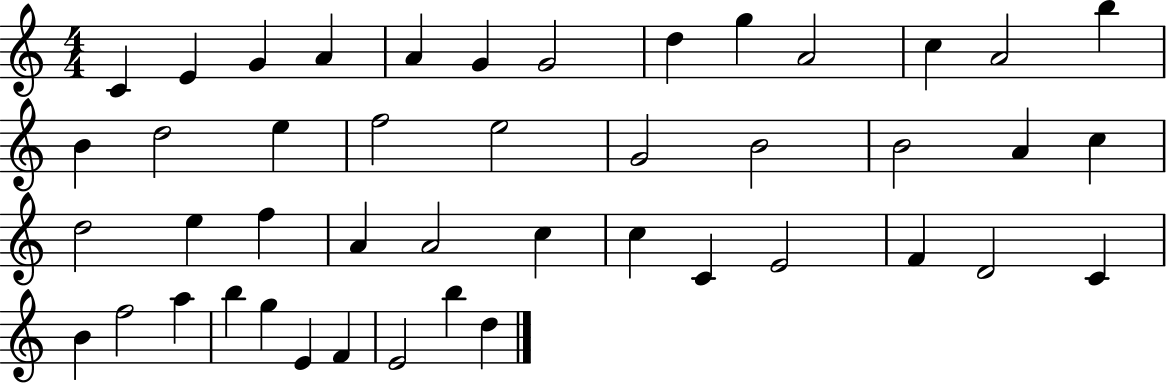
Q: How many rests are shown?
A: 0